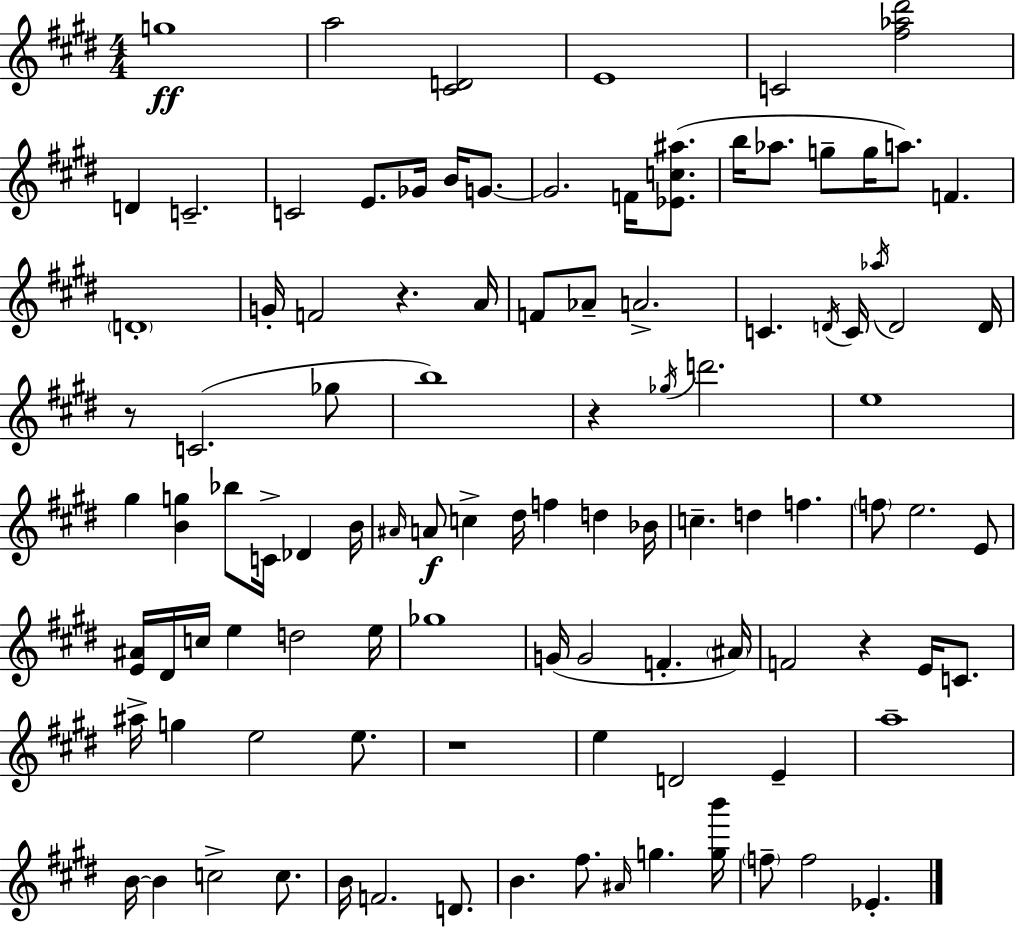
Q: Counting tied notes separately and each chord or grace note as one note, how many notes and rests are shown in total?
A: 102